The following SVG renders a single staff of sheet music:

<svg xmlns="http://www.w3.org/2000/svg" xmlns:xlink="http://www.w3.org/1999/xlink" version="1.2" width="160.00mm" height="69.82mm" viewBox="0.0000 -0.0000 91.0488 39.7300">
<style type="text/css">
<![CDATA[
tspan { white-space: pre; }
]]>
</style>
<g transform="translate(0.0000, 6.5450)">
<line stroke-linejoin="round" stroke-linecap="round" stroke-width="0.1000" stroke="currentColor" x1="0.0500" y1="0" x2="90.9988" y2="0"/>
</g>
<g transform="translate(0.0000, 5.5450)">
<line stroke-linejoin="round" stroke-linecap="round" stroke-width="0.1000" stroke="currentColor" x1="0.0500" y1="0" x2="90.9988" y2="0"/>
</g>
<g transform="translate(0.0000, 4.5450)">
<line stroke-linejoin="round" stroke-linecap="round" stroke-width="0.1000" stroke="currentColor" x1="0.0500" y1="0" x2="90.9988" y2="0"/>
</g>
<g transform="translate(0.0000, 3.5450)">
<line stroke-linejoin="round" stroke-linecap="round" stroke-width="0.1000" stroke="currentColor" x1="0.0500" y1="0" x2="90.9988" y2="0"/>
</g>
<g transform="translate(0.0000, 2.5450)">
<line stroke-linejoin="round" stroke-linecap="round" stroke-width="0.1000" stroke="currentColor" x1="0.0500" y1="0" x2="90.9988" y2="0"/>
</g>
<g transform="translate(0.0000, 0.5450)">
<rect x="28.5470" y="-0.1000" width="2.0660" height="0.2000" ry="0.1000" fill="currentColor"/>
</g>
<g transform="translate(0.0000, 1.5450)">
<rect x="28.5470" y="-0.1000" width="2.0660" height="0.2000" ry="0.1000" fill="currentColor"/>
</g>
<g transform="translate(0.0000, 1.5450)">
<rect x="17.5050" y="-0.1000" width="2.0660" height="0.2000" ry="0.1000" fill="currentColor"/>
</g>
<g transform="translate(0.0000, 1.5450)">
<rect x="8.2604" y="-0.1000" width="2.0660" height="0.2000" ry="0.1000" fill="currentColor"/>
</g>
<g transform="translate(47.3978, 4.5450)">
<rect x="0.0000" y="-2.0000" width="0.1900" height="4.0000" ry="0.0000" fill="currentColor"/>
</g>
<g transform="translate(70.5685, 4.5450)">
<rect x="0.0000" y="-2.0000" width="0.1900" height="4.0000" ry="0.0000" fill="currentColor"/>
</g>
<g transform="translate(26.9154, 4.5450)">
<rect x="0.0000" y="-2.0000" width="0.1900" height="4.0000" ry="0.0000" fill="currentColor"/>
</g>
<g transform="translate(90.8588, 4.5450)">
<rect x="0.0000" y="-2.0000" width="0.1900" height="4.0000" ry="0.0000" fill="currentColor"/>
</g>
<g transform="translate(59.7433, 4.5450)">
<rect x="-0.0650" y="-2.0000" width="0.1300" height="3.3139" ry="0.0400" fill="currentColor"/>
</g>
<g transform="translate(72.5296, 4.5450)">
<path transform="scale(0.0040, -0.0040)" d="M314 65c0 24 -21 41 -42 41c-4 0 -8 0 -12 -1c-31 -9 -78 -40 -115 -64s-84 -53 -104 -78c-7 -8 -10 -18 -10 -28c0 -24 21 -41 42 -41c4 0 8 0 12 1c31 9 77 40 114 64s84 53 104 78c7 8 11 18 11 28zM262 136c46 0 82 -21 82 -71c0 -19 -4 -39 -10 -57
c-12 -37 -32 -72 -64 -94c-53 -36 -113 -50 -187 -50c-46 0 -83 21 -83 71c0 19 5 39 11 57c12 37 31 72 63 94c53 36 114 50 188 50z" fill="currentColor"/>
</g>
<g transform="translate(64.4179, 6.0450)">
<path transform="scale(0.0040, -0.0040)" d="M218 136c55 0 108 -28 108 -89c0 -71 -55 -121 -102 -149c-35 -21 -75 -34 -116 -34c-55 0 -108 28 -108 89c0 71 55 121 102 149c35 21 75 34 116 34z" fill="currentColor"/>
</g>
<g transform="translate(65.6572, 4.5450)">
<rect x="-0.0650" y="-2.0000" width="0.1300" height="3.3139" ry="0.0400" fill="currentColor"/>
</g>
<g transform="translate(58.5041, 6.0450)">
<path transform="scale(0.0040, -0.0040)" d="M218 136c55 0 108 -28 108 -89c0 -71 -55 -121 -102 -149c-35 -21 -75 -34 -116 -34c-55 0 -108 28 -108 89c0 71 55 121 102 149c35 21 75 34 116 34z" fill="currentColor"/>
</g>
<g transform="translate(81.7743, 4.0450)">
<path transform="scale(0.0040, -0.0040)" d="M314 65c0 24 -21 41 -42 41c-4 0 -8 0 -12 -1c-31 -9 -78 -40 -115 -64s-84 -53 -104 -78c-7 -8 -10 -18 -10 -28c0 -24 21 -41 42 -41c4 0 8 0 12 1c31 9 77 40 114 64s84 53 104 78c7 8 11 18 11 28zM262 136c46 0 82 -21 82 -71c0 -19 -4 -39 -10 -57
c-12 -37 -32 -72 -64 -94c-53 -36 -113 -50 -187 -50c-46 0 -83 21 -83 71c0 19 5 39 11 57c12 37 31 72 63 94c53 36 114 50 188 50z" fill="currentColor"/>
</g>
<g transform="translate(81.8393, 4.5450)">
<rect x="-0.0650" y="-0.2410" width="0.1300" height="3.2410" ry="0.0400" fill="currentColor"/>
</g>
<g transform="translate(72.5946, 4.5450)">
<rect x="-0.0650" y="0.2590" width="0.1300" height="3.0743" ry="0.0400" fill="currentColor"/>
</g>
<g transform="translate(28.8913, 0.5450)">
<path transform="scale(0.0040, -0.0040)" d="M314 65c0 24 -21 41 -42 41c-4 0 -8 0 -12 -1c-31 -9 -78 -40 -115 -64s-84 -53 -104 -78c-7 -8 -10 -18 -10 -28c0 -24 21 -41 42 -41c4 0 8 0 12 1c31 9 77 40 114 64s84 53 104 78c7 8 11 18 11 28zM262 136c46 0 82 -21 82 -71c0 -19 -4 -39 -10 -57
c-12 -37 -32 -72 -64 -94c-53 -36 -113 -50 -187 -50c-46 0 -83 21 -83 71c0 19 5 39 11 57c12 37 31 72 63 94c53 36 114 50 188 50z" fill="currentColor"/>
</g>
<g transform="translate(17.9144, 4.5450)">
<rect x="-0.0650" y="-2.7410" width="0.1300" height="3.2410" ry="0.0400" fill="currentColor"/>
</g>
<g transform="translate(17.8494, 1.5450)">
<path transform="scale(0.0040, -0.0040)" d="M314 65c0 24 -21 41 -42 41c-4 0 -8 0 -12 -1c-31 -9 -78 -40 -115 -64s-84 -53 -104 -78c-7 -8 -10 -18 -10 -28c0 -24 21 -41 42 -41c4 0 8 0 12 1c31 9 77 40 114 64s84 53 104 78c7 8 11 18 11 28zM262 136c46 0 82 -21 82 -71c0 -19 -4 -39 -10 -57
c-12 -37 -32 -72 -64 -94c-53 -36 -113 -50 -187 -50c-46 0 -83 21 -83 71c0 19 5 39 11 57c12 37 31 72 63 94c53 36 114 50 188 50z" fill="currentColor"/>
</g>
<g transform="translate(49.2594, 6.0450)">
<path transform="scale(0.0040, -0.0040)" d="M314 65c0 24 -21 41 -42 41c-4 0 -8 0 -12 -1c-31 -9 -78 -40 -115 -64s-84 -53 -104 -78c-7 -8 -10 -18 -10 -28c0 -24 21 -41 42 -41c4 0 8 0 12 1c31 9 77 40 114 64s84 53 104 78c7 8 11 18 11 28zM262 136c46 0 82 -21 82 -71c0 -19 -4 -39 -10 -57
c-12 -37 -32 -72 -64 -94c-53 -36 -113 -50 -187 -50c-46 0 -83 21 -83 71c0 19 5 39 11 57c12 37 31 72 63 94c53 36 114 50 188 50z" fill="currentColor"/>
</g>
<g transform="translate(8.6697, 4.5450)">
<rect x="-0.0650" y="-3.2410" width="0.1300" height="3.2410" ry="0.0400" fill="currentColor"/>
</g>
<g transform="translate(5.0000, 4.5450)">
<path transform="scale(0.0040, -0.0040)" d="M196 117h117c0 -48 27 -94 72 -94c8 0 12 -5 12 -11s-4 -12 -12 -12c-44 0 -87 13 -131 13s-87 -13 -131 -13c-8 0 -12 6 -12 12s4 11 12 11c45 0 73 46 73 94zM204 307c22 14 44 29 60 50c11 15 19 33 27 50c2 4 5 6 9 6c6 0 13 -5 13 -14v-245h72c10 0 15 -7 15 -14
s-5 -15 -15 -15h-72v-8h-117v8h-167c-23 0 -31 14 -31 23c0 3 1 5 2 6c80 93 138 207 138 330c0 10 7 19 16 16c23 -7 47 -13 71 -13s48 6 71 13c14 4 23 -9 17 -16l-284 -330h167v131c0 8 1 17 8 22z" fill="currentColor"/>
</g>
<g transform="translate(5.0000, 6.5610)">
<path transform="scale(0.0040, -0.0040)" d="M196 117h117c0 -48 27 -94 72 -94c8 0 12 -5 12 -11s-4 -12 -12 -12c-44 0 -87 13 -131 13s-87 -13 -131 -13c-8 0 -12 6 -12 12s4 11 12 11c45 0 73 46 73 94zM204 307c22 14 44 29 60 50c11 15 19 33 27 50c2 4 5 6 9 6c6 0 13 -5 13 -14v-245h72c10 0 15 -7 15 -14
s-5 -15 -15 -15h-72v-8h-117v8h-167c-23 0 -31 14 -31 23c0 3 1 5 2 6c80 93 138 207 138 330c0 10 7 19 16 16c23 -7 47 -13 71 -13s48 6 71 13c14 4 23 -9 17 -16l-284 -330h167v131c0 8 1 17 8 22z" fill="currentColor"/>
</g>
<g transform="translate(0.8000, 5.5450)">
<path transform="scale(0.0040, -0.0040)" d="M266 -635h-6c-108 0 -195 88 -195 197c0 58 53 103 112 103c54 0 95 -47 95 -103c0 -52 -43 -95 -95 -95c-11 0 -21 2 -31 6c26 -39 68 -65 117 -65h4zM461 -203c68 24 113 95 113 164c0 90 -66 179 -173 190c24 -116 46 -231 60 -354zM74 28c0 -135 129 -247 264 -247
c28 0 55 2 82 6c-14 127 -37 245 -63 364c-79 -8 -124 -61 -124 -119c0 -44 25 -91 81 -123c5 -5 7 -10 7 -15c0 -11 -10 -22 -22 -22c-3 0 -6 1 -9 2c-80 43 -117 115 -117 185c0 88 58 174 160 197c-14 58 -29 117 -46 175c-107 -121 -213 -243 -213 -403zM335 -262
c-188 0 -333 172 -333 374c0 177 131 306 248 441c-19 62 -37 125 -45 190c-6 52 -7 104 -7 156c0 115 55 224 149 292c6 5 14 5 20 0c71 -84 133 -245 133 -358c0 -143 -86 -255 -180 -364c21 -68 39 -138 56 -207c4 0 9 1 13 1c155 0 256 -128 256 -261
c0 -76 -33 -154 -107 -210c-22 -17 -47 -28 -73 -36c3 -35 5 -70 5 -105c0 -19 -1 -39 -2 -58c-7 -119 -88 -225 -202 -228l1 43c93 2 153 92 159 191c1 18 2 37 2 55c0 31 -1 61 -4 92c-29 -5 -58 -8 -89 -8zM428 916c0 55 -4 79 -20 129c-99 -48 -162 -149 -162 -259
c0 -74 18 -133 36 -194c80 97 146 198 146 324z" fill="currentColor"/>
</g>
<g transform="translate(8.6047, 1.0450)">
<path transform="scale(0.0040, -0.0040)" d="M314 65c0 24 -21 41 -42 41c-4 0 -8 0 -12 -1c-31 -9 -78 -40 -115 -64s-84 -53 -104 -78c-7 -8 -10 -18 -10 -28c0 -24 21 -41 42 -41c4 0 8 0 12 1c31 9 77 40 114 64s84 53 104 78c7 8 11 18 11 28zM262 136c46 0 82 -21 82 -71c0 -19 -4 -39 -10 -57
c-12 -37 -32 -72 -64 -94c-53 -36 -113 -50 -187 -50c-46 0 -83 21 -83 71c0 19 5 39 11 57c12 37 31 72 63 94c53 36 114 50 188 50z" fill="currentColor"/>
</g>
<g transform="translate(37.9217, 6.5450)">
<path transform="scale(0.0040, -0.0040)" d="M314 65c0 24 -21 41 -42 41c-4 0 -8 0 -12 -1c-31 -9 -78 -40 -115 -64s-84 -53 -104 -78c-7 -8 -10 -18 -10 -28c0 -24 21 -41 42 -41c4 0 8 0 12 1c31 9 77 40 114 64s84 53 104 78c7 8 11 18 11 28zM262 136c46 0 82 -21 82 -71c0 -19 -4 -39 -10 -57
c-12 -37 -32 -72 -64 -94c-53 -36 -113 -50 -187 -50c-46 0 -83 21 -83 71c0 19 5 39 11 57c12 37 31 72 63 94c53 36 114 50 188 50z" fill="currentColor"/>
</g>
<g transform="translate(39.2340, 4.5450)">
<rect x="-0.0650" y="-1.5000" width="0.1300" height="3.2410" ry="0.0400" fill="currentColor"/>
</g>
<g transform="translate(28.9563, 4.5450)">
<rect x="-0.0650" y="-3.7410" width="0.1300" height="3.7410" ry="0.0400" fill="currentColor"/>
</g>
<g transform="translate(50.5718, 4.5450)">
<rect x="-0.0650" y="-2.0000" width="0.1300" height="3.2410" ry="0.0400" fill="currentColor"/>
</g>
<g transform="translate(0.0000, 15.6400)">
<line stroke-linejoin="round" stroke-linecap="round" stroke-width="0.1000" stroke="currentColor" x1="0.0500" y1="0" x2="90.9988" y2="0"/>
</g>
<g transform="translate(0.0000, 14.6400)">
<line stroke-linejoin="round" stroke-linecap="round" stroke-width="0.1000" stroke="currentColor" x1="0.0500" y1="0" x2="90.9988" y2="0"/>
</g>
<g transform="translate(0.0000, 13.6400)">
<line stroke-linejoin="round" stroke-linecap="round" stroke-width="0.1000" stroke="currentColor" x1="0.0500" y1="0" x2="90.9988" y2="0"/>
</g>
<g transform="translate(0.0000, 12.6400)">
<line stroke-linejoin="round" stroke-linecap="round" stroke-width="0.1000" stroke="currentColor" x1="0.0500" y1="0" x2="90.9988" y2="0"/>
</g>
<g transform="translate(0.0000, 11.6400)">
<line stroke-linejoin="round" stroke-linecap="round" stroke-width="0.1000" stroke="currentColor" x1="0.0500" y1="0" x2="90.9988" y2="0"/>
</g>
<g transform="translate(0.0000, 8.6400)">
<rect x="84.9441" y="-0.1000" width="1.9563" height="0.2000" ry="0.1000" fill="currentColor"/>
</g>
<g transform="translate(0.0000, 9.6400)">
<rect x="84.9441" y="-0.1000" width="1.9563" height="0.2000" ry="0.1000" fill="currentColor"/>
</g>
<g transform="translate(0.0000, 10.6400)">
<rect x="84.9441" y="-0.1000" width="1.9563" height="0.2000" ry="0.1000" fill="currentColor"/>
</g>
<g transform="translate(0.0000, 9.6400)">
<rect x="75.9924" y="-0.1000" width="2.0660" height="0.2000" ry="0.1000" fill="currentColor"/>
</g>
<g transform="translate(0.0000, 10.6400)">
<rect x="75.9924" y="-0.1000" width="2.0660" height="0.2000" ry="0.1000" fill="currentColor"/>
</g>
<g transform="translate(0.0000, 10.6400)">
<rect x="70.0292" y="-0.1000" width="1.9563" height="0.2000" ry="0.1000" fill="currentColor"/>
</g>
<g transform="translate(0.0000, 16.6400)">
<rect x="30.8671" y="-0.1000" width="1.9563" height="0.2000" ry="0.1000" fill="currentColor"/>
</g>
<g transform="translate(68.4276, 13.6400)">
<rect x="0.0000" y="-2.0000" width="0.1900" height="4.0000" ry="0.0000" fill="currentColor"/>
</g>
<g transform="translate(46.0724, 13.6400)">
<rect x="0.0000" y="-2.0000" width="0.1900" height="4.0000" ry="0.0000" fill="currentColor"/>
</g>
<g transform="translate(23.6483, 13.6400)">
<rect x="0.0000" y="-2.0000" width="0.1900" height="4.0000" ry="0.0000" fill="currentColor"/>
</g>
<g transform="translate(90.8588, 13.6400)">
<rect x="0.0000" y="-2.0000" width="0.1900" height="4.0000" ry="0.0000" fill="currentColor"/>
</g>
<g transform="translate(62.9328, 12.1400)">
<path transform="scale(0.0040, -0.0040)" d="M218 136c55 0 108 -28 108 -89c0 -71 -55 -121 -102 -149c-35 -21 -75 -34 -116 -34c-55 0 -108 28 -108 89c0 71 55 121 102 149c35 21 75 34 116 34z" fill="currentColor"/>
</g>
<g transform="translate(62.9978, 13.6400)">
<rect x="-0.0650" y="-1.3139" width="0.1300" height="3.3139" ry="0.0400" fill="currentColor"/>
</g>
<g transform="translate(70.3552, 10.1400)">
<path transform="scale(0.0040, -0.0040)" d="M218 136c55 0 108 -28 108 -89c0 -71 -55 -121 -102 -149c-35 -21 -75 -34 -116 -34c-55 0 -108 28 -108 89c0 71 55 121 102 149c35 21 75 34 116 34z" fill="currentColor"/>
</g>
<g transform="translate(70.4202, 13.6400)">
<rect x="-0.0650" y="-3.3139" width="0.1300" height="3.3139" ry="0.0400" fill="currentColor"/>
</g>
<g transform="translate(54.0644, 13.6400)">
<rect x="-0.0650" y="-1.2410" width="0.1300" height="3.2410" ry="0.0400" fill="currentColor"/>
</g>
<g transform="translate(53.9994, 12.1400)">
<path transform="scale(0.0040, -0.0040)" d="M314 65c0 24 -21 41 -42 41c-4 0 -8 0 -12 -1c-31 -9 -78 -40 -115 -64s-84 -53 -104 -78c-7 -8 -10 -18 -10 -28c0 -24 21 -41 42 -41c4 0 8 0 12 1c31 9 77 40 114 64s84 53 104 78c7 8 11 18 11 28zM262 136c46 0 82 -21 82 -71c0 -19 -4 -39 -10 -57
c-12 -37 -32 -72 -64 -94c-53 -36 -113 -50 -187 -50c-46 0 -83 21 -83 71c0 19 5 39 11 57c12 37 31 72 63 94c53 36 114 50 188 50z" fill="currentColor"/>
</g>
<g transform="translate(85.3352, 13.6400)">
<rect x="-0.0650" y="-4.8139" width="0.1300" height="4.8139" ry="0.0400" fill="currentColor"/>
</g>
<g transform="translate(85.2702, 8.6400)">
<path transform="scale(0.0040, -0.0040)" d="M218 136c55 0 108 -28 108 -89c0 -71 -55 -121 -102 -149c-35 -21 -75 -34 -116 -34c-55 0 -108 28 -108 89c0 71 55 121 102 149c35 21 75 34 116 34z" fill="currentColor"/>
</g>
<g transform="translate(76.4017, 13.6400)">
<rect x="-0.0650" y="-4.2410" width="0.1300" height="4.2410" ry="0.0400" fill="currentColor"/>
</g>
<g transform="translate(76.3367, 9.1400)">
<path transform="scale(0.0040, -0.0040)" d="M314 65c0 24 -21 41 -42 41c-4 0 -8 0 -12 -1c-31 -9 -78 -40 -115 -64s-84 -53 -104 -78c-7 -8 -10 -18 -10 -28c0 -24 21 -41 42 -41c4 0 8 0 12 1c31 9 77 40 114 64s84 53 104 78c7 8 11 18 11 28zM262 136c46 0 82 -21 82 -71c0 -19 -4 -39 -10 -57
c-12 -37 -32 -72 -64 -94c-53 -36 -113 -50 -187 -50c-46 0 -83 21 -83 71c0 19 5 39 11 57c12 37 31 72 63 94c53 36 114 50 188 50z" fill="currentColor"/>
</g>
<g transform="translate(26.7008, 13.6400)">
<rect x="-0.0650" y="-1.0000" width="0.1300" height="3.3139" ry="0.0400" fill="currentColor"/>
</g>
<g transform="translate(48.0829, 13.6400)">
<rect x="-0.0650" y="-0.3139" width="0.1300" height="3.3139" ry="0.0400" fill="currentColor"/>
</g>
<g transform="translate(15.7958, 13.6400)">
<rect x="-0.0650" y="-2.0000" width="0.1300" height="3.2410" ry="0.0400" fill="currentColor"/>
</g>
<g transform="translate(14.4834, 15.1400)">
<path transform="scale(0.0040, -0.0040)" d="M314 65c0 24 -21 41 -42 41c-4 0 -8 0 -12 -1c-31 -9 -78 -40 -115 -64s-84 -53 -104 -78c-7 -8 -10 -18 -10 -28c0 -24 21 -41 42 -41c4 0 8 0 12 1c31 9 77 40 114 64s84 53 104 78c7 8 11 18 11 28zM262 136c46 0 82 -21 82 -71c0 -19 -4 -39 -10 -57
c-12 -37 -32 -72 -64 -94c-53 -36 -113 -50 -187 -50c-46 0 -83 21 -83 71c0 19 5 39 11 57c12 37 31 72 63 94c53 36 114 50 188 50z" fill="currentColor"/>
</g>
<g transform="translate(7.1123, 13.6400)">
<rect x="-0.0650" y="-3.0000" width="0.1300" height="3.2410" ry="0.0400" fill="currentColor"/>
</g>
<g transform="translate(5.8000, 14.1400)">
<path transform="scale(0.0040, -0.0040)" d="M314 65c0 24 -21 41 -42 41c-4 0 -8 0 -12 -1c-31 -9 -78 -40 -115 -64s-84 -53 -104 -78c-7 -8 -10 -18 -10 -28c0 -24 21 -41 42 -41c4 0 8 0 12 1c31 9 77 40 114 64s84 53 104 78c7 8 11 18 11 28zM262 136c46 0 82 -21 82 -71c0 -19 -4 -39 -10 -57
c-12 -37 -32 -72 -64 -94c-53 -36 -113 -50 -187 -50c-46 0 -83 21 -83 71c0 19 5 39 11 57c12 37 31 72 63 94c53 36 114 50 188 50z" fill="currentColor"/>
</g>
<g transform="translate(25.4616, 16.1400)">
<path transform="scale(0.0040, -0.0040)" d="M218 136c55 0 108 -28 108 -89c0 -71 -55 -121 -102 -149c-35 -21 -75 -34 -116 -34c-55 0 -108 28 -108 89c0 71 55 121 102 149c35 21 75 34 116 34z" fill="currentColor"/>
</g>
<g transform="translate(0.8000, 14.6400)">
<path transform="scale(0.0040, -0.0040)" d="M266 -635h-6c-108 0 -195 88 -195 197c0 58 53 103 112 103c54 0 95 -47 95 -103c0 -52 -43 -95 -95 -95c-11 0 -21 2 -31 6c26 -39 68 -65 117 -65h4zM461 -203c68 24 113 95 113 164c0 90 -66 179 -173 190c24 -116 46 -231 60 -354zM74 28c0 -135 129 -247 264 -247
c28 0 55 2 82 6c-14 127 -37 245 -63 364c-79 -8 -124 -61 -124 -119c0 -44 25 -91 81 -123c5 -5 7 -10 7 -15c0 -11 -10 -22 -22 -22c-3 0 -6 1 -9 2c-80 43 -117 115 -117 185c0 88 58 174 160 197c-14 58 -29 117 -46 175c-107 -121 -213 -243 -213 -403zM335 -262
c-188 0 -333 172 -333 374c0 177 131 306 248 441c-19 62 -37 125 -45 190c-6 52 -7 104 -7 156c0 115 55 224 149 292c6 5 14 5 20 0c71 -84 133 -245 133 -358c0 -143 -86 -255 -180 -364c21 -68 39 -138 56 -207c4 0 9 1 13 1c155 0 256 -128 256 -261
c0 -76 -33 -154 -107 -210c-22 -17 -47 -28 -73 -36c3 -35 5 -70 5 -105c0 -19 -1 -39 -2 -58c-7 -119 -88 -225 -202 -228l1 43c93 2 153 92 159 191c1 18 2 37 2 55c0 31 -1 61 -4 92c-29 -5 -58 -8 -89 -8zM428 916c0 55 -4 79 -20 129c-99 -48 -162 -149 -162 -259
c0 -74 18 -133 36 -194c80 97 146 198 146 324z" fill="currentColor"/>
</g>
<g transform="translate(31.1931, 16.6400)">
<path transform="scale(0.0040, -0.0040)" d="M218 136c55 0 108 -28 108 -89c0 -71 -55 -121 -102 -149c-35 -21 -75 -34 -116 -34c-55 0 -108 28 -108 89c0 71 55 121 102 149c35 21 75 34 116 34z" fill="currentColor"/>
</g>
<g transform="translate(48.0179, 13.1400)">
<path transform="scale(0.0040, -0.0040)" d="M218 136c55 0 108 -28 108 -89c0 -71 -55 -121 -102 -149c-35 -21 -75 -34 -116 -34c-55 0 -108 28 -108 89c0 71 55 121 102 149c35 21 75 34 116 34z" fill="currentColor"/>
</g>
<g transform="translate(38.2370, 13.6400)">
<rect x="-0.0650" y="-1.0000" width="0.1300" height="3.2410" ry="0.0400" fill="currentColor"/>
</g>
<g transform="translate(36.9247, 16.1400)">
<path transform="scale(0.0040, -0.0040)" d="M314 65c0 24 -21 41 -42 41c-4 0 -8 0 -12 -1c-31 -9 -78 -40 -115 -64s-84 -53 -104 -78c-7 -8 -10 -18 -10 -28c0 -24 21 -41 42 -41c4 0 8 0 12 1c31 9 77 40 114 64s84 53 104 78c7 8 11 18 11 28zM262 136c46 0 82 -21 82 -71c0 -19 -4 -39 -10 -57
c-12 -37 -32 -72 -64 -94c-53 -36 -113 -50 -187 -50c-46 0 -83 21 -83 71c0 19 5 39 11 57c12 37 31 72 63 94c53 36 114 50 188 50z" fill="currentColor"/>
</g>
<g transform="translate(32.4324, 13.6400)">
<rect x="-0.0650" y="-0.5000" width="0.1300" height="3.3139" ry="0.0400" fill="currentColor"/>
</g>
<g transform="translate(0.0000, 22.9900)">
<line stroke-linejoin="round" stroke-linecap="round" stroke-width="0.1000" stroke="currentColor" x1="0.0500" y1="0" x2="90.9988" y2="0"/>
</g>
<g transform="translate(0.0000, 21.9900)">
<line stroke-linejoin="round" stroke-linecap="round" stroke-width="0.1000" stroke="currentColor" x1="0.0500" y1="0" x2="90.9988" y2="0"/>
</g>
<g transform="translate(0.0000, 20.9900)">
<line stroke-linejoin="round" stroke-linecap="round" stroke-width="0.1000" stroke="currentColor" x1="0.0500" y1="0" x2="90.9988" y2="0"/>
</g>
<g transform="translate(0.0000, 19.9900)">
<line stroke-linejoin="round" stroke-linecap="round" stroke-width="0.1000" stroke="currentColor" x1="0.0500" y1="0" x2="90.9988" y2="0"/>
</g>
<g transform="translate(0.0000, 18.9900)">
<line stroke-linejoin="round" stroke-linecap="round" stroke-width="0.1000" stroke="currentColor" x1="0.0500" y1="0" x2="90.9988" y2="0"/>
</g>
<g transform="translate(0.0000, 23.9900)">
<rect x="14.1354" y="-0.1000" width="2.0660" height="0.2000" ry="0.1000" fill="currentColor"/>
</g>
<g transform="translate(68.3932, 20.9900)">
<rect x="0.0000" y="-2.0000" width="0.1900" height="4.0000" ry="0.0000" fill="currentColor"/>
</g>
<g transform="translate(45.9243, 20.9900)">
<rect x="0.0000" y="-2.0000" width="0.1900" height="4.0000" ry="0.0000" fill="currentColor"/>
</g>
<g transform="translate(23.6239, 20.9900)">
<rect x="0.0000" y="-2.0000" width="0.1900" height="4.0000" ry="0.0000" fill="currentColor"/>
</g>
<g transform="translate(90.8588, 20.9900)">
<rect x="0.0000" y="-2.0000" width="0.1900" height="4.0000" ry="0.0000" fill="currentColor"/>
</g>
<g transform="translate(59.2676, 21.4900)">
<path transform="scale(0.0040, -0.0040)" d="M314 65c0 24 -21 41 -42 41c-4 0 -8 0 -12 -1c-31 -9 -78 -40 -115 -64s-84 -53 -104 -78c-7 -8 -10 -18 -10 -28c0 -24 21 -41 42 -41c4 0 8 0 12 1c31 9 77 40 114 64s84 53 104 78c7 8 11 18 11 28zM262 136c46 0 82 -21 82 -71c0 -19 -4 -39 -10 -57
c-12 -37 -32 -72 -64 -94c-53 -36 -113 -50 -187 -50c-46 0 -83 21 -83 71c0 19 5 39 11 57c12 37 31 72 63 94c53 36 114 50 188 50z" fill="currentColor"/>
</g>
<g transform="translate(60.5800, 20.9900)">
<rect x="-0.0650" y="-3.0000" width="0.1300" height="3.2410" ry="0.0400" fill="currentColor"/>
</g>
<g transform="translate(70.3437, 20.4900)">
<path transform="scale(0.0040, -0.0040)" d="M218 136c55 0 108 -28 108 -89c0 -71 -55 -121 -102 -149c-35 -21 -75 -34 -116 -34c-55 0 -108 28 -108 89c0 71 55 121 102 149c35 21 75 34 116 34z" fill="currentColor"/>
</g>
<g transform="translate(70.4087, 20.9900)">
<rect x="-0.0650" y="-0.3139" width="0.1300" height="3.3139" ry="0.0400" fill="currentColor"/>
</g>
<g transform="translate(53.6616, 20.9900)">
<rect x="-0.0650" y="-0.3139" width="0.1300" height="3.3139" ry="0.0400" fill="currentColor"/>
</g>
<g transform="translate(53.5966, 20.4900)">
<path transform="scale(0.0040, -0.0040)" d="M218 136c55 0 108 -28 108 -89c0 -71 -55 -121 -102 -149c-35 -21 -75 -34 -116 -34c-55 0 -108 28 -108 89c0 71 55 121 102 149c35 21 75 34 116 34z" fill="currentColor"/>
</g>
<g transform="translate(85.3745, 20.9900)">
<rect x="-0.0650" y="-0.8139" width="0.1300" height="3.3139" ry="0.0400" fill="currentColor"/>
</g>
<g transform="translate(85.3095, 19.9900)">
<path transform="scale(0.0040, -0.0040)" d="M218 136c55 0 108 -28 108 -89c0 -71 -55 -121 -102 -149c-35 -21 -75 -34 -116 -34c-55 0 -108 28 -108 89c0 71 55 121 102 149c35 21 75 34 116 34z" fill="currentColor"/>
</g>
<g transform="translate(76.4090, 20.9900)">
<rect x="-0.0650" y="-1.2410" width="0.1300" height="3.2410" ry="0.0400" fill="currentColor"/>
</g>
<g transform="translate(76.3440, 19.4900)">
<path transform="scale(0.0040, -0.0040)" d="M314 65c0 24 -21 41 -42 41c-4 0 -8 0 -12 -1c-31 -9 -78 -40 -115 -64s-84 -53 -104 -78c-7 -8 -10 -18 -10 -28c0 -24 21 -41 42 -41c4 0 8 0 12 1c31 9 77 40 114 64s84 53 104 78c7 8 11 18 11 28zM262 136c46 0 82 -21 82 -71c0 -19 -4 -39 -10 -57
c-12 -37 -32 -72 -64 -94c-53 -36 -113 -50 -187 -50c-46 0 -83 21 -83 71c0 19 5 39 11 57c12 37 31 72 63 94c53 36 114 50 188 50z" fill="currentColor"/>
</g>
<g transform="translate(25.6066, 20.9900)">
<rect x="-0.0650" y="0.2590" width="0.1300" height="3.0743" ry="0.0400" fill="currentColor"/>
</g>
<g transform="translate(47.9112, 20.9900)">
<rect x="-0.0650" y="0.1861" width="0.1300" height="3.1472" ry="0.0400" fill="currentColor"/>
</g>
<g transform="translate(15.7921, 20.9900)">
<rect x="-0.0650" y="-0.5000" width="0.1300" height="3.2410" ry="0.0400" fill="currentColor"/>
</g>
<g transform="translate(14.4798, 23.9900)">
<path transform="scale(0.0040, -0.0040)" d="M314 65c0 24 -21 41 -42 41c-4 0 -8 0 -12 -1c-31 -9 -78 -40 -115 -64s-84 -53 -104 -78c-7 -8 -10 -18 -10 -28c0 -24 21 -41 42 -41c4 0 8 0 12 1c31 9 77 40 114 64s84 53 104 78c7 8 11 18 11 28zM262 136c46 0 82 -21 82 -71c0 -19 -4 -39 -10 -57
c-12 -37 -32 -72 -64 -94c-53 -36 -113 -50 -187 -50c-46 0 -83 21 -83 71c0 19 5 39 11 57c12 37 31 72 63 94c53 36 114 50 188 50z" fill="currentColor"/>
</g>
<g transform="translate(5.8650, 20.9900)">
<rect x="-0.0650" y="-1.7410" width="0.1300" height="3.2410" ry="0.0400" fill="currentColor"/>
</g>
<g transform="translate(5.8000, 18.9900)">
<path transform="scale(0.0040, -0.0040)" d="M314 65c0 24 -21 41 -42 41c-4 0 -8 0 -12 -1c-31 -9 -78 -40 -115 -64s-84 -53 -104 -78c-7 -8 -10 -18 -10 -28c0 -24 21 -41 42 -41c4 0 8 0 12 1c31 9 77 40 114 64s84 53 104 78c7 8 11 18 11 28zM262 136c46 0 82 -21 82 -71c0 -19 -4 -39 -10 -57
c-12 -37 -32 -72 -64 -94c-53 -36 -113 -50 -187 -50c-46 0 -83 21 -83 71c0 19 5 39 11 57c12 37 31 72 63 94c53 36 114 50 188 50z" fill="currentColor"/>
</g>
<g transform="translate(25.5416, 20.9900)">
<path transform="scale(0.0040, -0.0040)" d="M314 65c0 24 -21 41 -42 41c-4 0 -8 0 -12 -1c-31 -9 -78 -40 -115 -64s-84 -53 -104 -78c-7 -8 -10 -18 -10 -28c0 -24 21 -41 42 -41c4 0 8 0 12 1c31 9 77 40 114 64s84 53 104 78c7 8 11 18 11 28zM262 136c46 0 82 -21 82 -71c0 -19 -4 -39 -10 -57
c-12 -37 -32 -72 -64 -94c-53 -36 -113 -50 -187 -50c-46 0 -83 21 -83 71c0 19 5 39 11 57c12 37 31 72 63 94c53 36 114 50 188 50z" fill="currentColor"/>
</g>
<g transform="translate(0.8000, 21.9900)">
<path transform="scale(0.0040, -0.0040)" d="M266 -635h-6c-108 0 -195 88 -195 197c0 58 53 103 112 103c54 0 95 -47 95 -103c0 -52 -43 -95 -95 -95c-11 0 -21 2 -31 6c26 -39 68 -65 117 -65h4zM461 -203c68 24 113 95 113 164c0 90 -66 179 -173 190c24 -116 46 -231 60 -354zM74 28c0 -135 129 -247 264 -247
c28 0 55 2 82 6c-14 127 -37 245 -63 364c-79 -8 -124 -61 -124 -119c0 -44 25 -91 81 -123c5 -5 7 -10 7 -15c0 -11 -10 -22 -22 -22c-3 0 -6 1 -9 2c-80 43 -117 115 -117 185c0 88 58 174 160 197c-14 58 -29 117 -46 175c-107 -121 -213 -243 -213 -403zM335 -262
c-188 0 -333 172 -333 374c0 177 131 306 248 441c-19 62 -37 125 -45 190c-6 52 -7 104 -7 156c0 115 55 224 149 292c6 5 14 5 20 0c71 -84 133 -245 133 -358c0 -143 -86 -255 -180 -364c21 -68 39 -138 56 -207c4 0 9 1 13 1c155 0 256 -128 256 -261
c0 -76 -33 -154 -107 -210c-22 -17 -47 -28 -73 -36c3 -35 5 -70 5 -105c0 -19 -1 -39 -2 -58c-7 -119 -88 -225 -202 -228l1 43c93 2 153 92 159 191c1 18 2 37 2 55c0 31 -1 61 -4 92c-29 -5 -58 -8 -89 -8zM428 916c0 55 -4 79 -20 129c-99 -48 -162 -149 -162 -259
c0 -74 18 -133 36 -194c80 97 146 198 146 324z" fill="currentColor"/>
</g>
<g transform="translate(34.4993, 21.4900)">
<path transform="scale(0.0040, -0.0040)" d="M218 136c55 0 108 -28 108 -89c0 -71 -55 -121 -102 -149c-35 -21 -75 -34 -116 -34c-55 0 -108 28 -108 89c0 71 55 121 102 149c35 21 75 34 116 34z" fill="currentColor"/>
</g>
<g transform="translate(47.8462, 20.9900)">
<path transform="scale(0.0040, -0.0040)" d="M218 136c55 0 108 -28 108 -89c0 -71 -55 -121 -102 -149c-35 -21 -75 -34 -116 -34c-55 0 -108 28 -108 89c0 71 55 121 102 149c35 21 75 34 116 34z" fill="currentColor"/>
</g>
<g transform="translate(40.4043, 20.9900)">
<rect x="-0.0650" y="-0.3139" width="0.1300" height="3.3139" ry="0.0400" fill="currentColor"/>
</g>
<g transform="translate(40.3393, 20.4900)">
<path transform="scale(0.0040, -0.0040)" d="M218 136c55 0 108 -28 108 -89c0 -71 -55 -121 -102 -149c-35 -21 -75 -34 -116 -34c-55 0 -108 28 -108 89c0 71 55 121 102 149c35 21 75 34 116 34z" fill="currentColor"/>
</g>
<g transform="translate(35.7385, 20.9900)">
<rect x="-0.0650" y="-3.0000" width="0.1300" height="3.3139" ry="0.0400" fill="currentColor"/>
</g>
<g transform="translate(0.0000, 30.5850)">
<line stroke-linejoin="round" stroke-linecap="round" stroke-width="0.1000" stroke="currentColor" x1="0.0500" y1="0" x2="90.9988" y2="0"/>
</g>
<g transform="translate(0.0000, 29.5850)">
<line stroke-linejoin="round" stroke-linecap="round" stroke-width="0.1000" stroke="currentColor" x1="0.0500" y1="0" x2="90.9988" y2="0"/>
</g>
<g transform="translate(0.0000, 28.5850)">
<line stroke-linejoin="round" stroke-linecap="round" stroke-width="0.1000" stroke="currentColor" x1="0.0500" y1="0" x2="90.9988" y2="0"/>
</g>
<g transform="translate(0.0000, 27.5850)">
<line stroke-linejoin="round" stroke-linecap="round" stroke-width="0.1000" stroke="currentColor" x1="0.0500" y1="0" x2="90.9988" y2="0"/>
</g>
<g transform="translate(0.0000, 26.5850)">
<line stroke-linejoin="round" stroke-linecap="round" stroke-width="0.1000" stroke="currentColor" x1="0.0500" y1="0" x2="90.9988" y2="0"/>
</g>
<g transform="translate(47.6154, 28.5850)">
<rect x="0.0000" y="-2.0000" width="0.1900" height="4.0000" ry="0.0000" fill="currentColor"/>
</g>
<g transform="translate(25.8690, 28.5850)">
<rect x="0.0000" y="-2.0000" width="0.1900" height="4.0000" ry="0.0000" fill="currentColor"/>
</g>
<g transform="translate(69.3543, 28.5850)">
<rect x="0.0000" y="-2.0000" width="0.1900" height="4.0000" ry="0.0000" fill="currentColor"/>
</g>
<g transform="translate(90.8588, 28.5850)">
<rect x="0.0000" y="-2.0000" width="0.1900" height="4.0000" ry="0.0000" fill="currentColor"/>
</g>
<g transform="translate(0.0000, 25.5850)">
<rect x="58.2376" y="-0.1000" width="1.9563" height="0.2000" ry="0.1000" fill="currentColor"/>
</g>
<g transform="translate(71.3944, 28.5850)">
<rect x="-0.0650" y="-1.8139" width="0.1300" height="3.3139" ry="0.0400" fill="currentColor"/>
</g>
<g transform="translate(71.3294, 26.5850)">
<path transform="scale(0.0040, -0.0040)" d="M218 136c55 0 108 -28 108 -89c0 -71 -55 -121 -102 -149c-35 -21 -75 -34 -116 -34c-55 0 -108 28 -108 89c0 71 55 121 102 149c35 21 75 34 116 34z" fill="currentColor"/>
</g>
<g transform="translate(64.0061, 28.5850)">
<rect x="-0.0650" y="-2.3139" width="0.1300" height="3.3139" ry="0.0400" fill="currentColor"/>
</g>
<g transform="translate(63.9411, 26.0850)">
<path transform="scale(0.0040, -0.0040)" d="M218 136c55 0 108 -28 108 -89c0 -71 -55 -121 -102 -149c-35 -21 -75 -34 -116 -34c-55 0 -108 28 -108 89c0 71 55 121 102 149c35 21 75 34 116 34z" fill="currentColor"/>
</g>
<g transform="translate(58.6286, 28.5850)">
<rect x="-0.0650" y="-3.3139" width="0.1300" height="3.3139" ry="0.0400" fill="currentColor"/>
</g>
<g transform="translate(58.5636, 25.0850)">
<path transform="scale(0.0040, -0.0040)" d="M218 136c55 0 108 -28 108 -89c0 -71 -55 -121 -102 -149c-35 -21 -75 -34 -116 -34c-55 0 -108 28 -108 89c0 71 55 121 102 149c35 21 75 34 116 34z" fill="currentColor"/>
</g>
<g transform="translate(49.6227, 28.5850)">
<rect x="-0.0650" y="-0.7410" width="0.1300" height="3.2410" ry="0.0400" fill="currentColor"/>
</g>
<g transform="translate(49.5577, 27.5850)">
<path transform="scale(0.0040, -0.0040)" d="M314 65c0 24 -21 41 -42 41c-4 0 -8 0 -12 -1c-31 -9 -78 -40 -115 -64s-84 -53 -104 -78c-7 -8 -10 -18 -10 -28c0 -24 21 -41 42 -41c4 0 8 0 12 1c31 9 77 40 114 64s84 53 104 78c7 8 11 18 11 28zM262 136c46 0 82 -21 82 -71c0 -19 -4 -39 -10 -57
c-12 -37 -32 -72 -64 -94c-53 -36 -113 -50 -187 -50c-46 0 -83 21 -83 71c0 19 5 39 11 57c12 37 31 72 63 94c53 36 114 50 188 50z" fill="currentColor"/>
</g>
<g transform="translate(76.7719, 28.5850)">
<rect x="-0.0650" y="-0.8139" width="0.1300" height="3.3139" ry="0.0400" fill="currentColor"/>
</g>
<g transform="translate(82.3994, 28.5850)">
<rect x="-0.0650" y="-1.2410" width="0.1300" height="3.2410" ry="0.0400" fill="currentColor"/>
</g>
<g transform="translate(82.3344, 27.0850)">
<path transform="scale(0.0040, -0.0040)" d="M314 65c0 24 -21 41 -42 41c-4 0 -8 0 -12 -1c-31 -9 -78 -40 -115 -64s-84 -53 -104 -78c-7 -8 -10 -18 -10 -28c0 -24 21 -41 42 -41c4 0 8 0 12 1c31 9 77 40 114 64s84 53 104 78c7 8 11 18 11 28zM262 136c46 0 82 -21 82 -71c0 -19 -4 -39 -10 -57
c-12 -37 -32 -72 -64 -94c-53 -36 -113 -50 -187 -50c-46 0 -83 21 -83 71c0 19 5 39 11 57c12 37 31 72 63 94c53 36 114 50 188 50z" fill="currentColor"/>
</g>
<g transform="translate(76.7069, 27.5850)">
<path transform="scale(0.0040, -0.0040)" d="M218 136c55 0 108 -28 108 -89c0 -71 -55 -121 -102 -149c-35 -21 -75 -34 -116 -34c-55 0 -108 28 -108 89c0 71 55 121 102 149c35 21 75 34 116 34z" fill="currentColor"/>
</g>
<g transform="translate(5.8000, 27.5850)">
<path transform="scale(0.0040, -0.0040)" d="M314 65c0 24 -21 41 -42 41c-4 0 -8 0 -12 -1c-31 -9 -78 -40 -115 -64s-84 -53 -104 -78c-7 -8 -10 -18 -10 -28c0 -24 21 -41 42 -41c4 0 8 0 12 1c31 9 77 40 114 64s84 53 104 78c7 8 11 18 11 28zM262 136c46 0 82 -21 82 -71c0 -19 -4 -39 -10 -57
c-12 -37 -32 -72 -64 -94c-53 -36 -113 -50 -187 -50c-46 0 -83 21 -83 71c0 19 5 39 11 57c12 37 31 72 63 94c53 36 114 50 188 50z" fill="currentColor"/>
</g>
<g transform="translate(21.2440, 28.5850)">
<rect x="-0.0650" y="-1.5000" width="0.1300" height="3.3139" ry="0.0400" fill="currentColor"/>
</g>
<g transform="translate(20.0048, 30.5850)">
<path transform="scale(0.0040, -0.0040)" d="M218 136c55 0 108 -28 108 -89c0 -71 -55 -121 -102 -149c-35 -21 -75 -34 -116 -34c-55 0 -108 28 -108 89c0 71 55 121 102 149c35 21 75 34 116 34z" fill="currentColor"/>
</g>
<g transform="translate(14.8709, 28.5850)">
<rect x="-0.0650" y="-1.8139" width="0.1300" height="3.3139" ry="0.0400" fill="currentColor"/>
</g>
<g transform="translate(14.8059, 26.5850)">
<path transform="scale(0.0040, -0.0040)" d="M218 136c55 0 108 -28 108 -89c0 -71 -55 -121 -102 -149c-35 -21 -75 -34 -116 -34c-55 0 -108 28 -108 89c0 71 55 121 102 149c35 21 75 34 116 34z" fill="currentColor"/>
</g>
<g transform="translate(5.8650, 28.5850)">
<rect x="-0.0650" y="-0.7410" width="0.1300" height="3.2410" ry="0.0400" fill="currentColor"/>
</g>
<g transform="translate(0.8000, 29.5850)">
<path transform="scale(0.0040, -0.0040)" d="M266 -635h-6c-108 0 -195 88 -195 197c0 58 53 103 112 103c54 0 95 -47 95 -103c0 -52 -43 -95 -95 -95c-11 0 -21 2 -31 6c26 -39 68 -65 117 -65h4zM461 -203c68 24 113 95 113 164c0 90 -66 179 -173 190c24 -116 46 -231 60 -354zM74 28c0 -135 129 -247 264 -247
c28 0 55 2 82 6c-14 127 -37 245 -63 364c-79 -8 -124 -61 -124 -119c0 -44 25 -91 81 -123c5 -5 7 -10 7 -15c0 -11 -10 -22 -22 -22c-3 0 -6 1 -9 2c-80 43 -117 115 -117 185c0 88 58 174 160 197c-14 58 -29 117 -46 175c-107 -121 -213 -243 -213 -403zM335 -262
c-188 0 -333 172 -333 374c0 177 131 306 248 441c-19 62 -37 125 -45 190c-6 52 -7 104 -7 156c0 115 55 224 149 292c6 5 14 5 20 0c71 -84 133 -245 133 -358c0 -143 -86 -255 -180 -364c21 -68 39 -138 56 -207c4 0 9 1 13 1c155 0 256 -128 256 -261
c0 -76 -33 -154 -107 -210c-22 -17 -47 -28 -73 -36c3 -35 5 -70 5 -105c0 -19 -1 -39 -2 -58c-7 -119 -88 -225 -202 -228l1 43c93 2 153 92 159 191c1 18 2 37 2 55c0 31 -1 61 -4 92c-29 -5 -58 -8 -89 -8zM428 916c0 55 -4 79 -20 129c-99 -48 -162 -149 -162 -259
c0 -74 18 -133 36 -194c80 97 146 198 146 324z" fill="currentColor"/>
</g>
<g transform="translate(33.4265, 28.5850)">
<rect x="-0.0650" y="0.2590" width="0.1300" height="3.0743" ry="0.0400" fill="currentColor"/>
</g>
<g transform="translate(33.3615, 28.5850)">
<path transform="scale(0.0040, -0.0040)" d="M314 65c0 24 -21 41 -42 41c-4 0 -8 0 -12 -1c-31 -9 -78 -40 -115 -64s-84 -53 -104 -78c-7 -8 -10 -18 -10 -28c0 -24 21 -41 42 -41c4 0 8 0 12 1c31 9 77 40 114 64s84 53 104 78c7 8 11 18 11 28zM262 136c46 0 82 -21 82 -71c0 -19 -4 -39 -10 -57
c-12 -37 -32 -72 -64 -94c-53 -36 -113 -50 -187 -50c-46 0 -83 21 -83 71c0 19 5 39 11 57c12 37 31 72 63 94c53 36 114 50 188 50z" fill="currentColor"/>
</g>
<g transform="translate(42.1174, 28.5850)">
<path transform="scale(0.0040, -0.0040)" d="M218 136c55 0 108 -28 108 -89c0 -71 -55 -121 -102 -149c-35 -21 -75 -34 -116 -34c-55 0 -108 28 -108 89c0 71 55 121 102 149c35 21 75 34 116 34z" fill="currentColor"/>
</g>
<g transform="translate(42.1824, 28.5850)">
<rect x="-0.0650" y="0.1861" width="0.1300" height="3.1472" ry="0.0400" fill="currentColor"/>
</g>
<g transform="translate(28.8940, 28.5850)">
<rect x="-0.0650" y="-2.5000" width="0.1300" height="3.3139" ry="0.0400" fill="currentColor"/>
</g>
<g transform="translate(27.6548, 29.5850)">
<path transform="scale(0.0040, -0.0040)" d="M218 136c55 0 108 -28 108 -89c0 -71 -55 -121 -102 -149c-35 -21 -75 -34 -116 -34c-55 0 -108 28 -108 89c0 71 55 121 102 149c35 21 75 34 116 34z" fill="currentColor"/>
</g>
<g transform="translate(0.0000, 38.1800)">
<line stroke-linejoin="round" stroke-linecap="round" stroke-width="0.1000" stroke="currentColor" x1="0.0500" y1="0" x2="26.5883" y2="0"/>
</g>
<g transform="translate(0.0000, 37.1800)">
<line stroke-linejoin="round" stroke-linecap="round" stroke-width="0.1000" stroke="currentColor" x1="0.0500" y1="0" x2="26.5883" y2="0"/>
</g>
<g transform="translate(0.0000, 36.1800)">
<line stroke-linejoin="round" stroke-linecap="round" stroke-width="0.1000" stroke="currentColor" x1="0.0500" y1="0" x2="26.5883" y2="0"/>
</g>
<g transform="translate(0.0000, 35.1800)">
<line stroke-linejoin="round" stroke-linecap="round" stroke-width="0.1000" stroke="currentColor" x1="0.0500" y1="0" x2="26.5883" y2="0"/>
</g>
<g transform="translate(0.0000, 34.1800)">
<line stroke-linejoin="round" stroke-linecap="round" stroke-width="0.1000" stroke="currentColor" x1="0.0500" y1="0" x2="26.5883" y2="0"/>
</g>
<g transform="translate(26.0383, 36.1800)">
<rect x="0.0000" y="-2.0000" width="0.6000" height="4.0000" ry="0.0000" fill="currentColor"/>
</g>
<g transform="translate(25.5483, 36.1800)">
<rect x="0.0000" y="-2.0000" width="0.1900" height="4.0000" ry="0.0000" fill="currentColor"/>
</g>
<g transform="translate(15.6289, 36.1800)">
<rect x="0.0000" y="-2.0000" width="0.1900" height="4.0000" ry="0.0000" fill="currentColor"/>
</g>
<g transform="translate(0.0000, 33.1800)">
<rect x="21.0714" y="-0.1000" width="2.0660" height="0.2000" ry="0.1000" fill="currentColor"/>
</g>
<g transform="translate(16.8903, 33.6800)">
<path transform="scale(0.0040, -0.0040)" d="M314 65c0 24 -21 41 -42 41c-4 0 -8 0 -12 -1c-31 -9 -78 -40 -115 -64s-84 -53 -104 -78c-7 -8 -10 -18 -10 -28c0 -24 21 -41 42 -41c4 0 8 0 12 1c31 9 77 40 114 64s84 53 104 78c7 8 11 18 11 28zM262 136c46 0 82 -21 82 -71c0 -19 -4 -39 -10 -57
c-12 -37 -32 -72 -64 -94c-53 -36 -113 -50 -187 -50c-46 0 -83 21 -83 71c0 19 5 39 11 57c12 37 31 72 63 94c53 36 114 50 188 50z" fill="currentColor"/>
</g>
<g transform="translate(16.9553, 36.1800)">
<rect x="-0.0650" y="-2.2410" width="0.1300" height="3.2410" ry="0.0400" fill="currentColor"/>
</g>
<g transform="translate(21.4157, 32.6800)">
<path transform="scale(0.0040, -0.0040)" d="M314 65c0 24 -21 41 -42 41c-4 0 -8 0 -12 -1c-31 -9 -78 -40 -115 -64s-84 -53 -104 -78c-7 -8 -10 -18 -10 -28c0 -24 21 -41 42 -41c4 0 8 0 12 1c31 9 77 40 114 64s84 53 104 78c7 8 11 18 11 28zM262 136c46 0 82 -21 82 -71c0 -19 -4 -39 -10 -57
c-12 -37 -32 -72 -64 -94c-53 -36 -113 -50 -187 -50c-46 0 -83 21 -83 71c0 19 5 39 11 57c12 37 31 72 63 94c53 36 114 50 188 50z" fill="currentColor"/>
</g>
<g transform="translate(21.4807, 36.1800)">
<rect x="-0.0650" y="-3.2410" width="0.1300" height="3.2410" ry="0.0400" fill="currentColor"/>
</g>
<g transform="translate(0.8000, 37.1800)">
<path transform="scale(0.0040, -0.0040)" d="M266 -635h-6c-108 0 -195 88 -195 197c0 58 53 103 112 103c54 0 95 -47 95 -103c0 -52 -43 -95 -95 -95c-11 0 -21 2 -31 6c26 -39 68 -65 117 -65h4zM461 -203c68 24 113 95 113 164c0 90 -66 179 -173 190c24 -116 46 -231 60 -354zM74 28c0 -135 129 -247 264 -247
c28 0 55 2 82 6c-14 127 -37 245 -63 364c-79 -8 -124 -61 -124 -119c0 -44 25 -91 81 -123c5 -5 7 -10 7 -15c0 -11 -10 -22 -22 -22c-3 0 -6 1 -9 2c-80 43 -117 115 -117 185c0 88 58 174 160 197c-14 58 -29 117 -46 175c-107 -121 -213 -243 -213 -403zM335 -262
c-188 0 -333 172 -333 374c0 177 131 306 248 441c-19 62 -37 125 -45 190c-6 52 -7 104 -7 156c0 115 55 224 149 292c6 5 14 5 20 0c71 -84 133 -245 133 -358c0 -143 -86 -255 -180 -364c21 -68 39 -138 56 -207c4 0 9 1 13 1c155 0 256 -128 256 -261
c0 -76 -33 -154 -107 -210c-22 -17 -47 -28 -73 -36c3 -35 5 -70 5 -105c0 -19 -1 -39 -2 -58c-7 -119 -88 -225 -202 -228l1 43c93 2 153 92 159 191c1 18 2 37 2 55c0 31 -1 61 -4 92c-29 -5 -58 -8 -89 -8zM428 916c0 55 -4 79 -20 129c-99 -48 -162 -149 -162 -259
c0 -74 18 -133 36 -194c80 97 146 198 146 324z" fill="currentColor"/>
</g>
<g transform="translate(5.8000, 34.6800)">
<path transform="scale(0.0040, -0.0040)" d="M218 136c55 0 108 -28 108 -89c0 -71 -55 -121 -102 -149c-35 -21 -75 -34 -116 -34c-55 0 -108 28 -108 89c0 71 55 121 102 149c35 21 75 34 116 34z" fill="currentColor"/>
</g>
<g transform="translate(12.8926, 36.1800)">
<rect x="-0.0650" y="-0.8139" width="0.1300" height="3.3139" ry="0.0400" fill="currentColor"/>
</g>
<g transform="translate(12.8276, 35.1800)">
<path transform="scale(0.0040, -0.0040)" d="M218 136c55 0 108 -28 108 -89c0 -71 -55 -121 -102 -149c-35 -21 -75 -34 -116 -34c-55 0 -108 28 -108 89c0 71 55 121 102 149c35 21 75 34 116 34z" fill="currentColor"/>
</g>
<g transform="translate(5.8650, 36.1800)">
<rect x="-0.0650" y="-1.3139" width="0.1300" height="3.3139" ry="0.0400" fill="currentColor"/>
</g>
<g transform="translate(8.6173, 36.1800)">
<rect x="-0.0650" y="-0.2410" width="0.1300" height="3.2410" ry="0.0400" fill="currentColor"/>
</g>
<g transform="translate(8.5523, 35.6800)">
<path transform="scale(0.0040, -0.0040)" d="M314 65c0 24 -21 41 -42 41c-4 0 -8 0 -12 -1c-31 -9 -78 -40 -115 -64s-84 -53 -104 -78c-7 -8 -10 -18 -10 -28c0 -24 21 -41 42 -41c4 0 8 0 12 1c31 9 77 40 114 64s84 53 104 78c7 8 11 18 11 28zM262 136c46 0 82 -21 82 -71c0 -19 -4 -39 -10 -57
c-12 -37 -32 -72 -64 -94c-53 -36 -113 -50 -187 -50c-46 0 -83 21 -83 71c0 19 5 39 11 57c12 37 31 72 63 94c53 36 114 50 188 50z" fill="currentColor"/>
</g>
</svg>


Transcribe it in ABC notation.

X:1
T:
M:4/4
L:1/8
K:C
b4 a4 | c'4 E4 | F4 F2 F2 | B4 c4 |
A4 F4 | D2 C2 D4 | c2 e4 e2 | b2 d'4 e'2 |
f4 C4 | B4 A2 c2 | B2 c2 A4 | c2 e4 d2 |
d4 f2 E2 | G2 B4 B2 | d4 b2 g2 | f2 d2 e4 |
e2 c4 d2 | g4 b4 |]